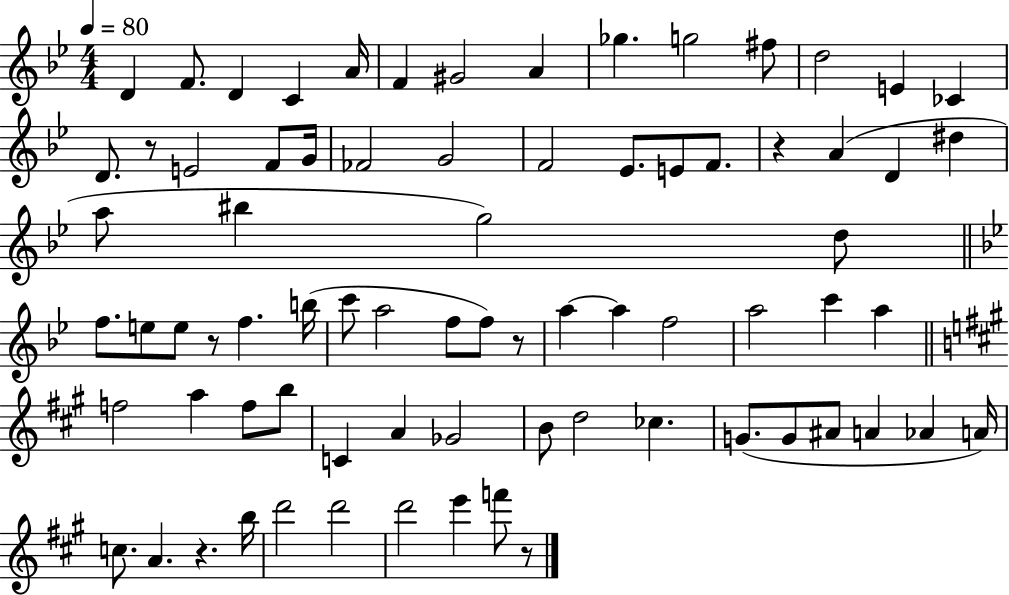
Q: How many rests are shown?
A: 6